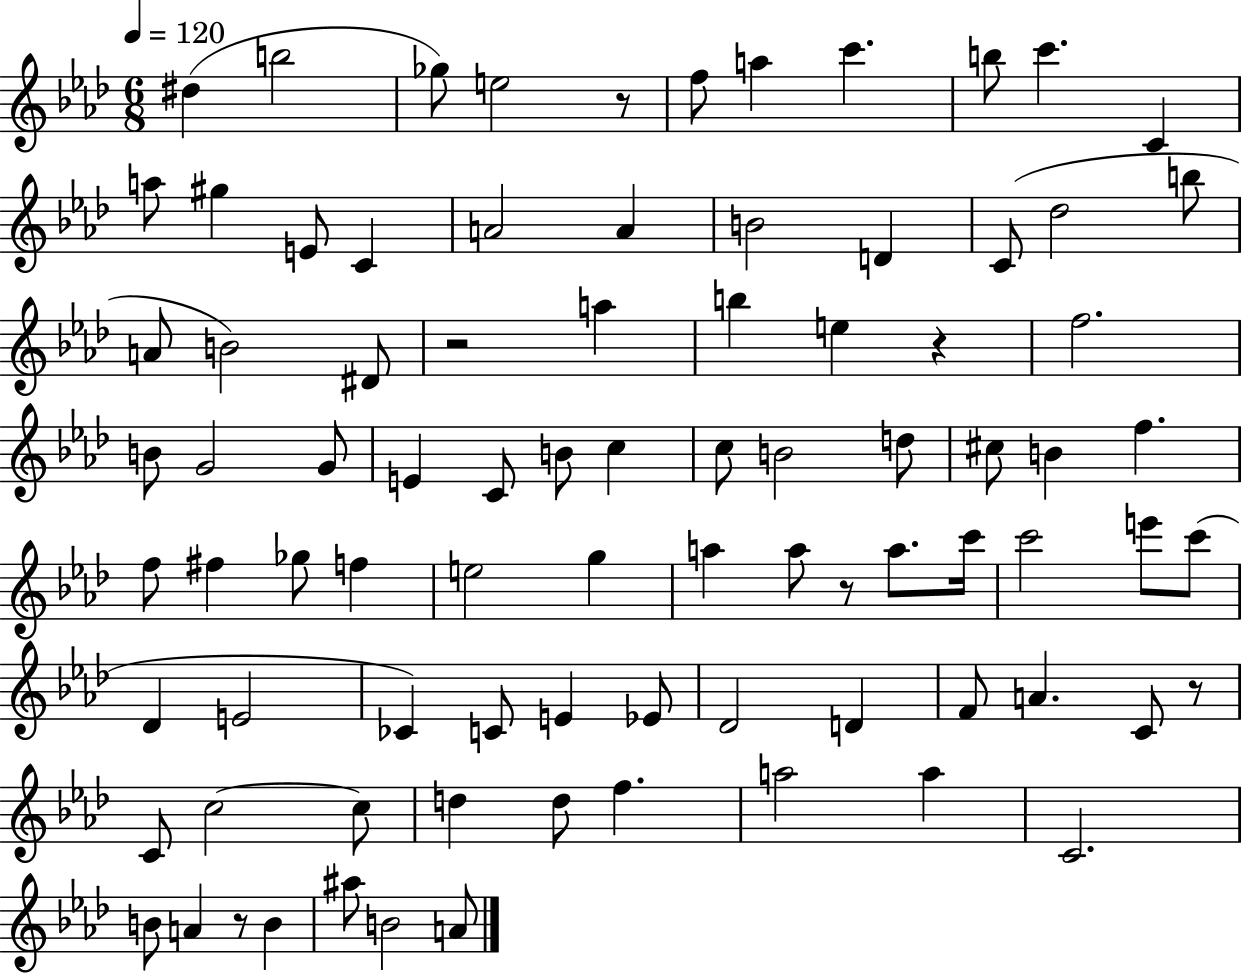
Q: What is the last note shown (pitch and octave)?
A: A4